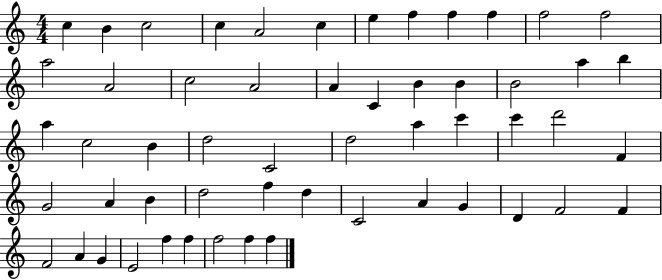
X:1
T:
M:4/4
L:1/8
K:C
c2 B2 c4 | c2 A4 c2 | e2 f2 f2 f2 | f4 f4 |
a4 A4 | c4 A4 | A2 C2 B2 B2 | B4 a2 b2 |
a2 c4 B2 | d4 C4 | d4 a2 c'2 | c'2 d'4 F2 |
G4 A2 B2 | d4 f2 d2 | C4 A2 G2 | D2 F4 F2 |
F4 A2 G2 | E4 f2 f2 | f4 f2 f2 |]